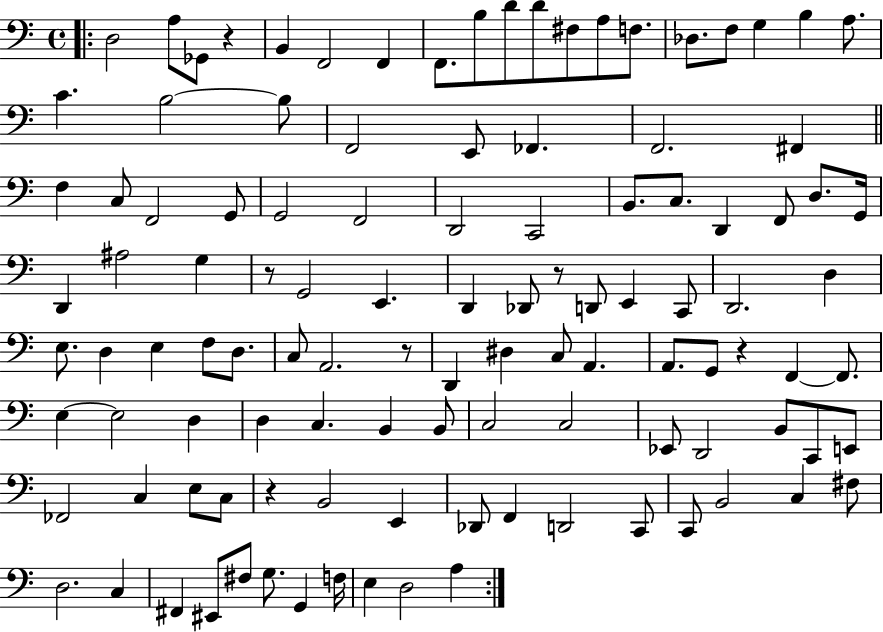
D3/h A3/e Gb2/e R/q B2/q F2/h F2/q F2/e. B3/e D4/e D4/e F#3/e A3/e F3/e. Db3/e. F3/e G3/q B3/q A3/e. C4/q. B3/h B3/e F2/h E2/e Fb2/q. F2/h. F#2/q F3/q C3/e F2/h G2/e G2/h F2/h D2/h C2/h B2/e. C3/e. D2/q F2/e D3/e. G2/s D2/q A#3/h G3/q R/e G2/h E2/q. D2/q Db2/e R/e D2/e E2/q C2/e D2/h. D3/q E3/e. D3/q E3/q F3/e D3/e. C3/e A2/h. R/e D2/q D#3/q C3/e A2/q. A2/e. G2/e R/q F2/q F2/e. E3/q E3/h D3/q D3/q C3/q. B2/q B2/e C3/h C3/h Eb2/e D2/h B2/e C2/e E2/e Fb2/h C3/q E3/e C3/e R/q B2/h E2/q Db2/e F2/q D2/h C2/e C2/e B2/h C3/q F#3/e D3/h. C3/q F#2/q E#2/e F#3/e G3/e. G2/q F3/s E3/q D3/h A3/q